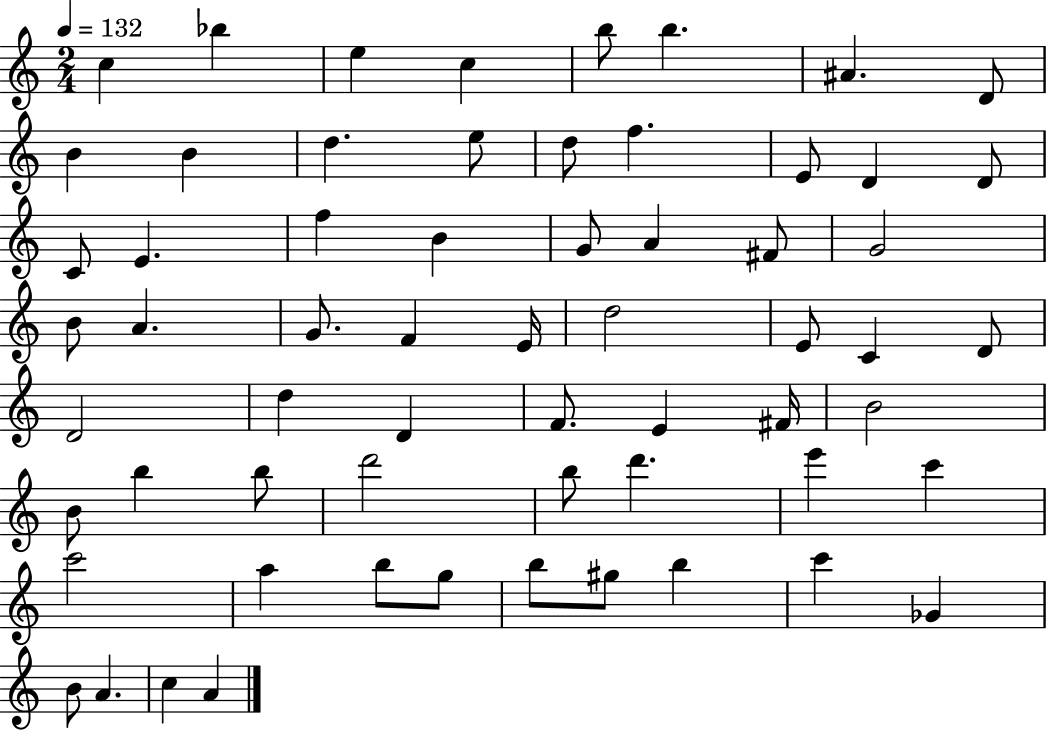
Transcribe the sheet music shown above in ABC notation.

X:1
T:
M:2/4
L:1/8
Q:1/4=132
K:C
c2 _b2 | e2 c2 | b b3 | ^A3 D |
B2 B2 | d3 e | d f3 | E D2 D |
C E3 | f2 B2 | G A2 ^F | G4 |
B A3 | G3/2 F2 E/2 | d4 | E C2 D |
D4 | d2 D2 | F3/2 E2 ^F/2 | B4 |
B b2 b | d'4 | b d'3 | e'2 c'2 |
c'4 | a2 b g | b ^g b2 | c'2 _G2 |
B A3 | c2 A2 |]